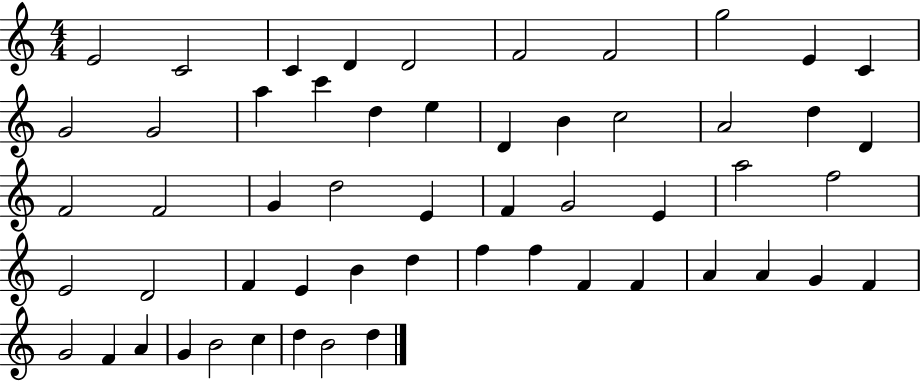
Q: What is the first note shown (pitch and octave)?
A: E4